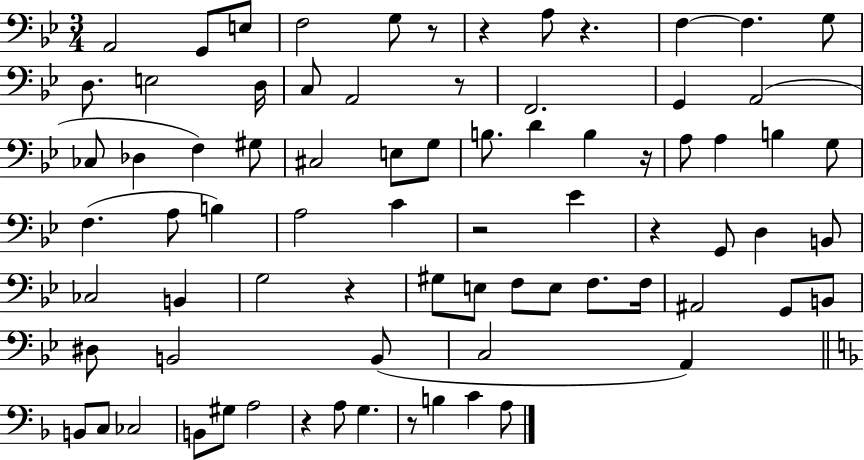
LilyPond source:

{
  \clef bass
  \numericTimeSignature
  \time 3/4
  \key bes \major
  a,2 g,8 e8 | f2 g8 r8 | r4 a8 r4. | f4~ f4. g8 | \break d8. e2 d16 | c8 a,2 r8 | f,2. | g,4 a,2( | \break ces8 des4 f4) gis8 | cis2 e8 g8 | b8. d'4 b4 r16 | a8 a4 b4 g8 | \break f4.( a8 b4) | a2 c'4 | r2 ees'4 | r4 g,8 d4 b,8 | \break ces2 b,4 | g2 r4 | gis8 e8 f8 e8 f8. f16 | ais,2 g,8 b,8 | \break dis8 b,2 b,8( | c2 a,4) | \bar "||" \break \key f \major b,8 c8 ces2 | b,8 gis8 a2 | r4 a8 g4. | r8 b4 c'4 a8 | \break \bar "|."
}